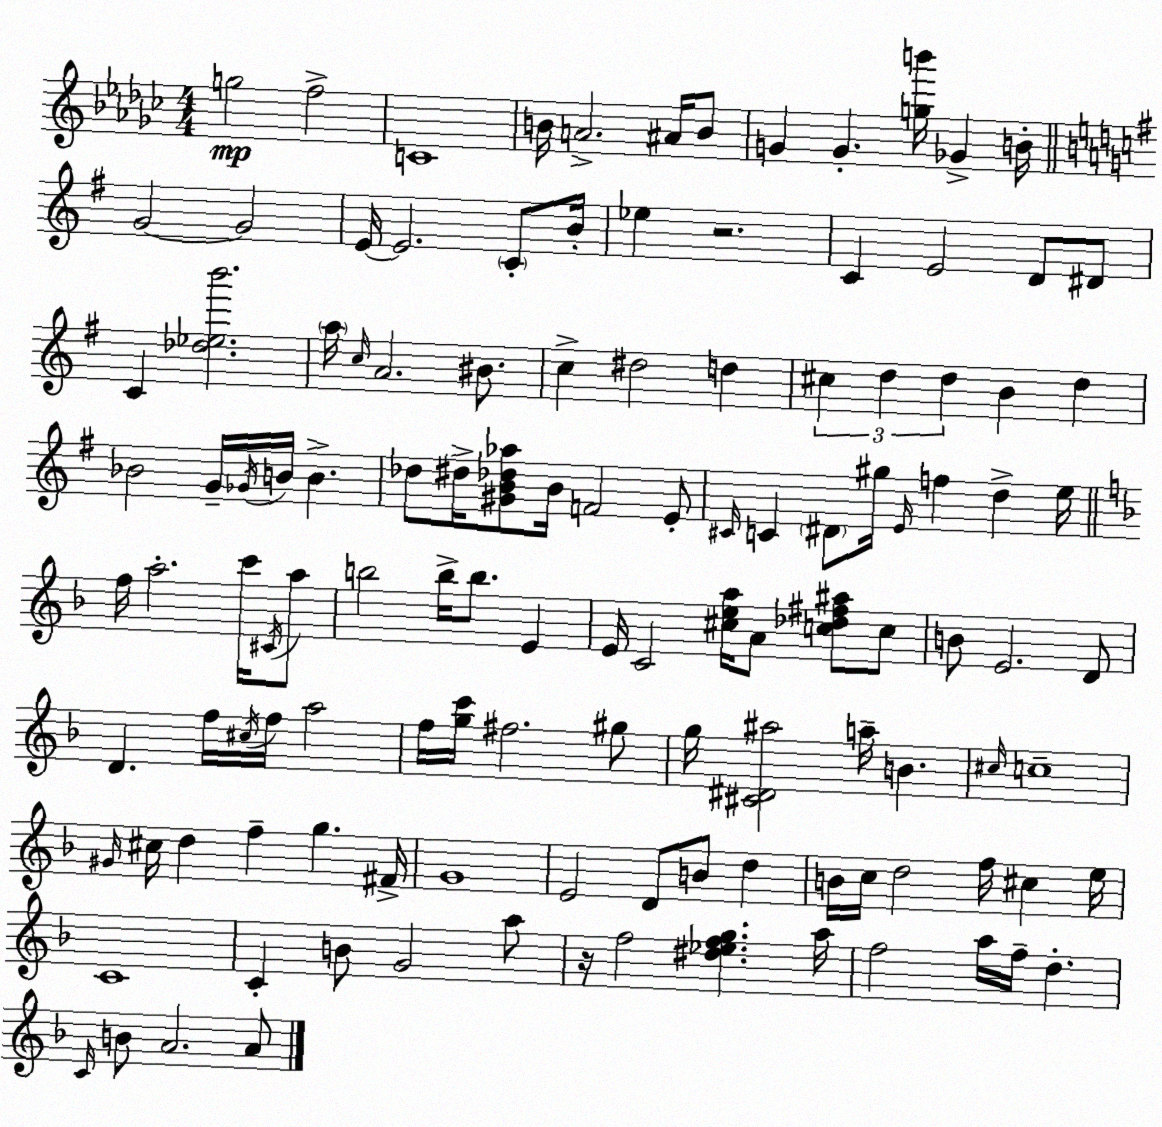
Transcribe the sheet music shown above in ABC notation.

X:1
T:
M:4/4
L:1/8
K:Ebm
!mp!=g4 !accent!f4 | =C8 | =B/2 !accent!=A6 ^A/2 =B | =G2 .=G3 [=g=b']/2 !accent!_G2 .=B/2 ||
K:Em
G4- G4 | E/2- E6 .C .B/2 | _e2 z6 | C2 E4 D ^D |
C2 [_d_eb']6 | a/2 {c/2} A6 ^B3/2 | !accent!c2 ^d4 =d2 | (3^c2 d2 d2 B2 d2 |
_B4 !tenuto!G/2 {/_G/2} =B/2 !accent!=B3 | _d !accent!^d/2 [^GB_d_a] B/2 =F4 .E | {^C/2} =C2 ^D ^g/2 {E/2} =f2 !accent!=d2 e/2 ||
K:Dm
f/2 .a6 c'/2 {/^C/2} a | =b4 !accent!=b/2 =b3/2 E2 | E/2 C4 [^cea]/2 A [=c_d^f^a] =c | =B E6 D |
D3 f/2 {/^c/2} f/2 a4 | f/2 [gc']/2 ^f6 ^g | g/2 [^C^D^a]4 !tenuto!=a/2 =B3 | {^c/2} !tenuto!=c8 |
{^G/2} ^c/2 d2 !tenuto!f2 =g3 !accent!^F/2 | G8 | E4 D =B d2 | =B/2 c/2 d4 f/2 ^c2 e/2 |
C8 | .C2 =B G4 a | z/2 f4 [^d_efg]3 a/2 | f4 a/2 !tenuto!f/2 .d3 |
{C/2} =B A6 A |]